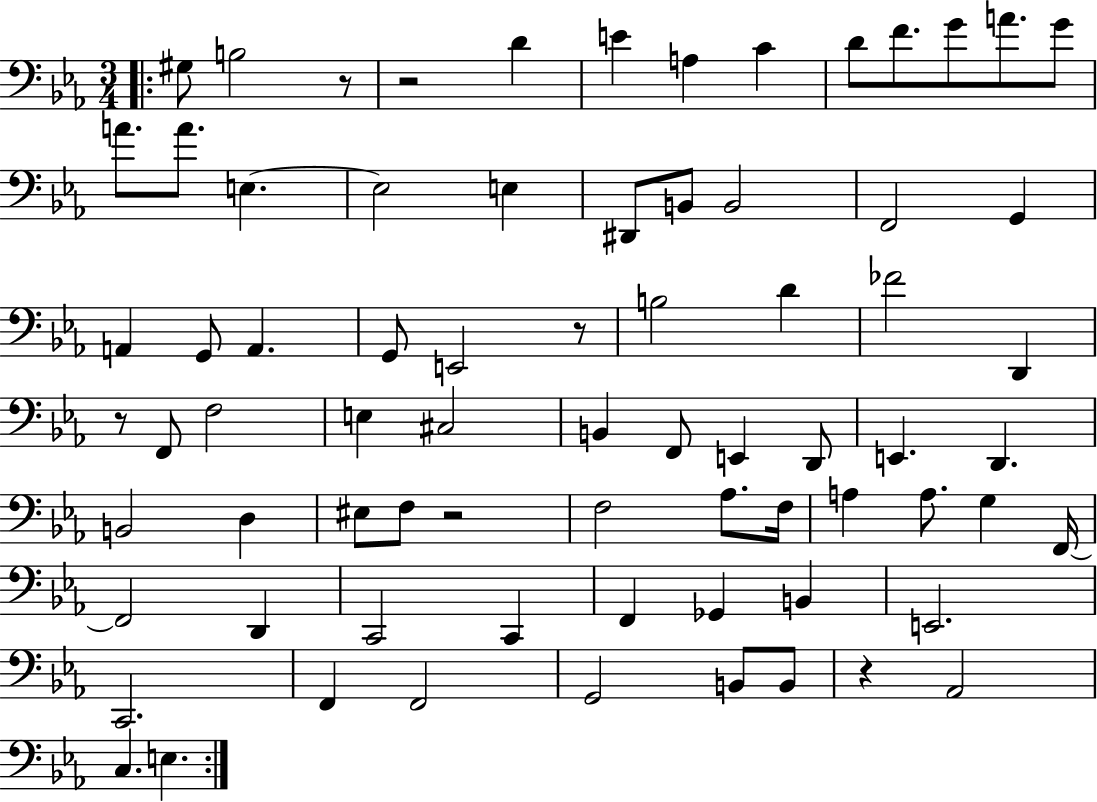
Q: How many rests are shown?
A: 6